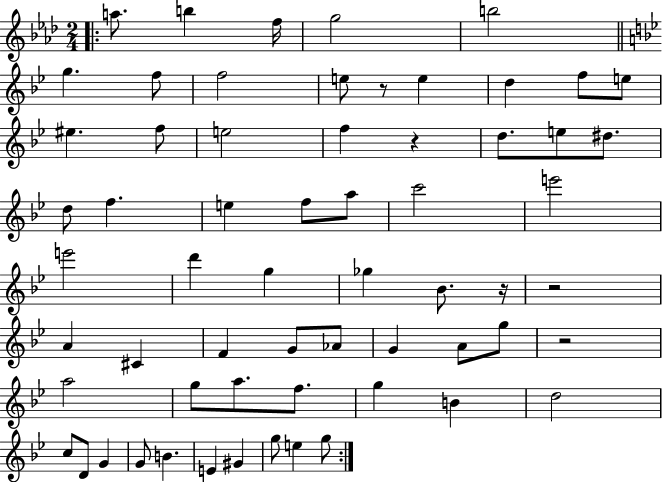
{
  \clef treble
  \numericTimeSignature
  \time 2/4
  \key aes \major
  \repeat volta 2 { \bar ".|:" a''8. b''4 f''16 | g''2 | b''2 | \bar "||" \break \key g \minor g''4. f''8 | f''2 | e''8 r8 e''4 | d''4 f''8 e''8 | \break eis''4. f''8 | e''2 | f''4 r4 | d''8. e''8 dis''8. | \break d''8 f''4. | e''4 f''8 a''8 | c'''2 | e'''2 | \break e'''2 | d'''4 g''4 | ges''4 bes'8. r16 | r2 | \break a'4 cis'4 | f'4 g'8 aes'8 | g'4 a'8 g''8 | r2 | \break a''2 | g''8 a''8. f''8. | g''4 b'4 | d''2 | \break c''8 d'8 g'4 | g'8 b'4. | e'4 gis'4 | g''8 e''4 g''8 | \break }
}